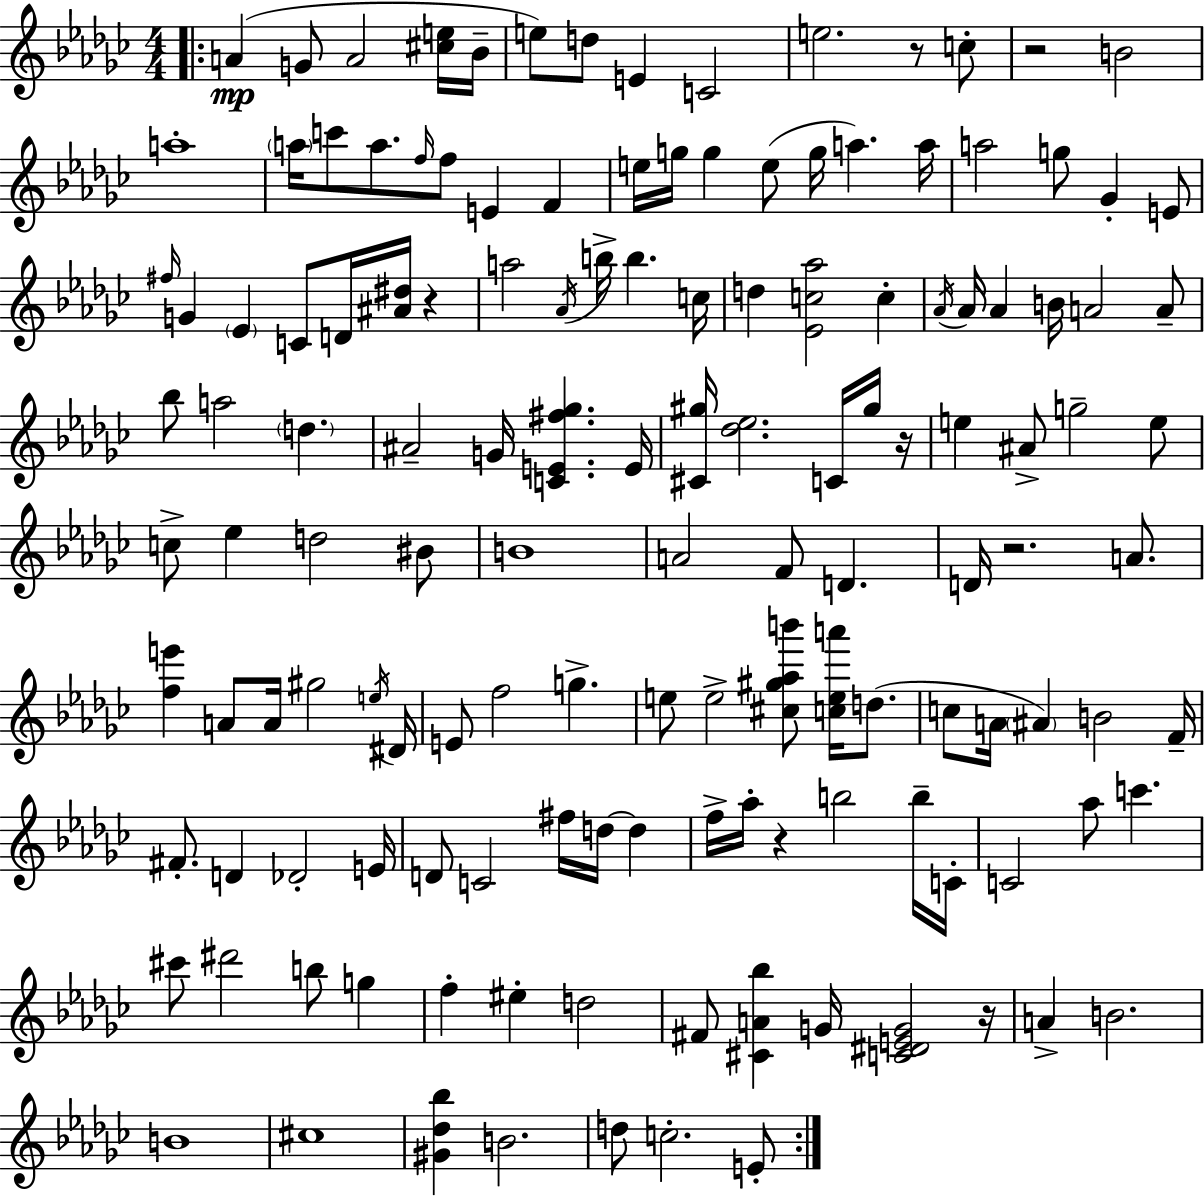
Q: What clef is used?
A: treble